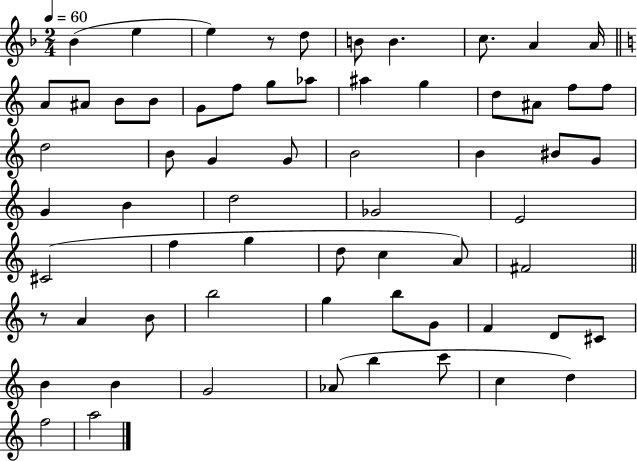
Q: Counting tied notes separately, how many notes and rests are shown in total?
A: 64